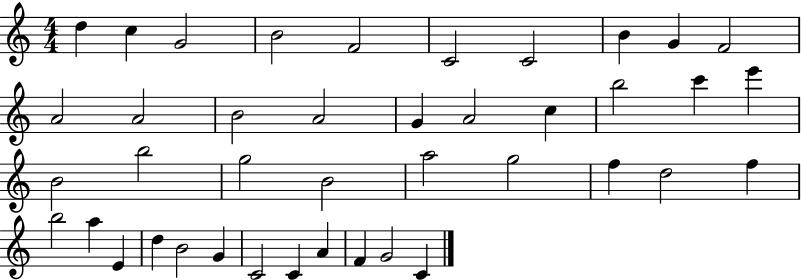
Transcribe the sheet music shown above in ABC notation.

X:1
T:
M:4/4
L:1/8
K:C
d2 c2 G4 | B4 F4 | C4 C4 | B2 G2 F4 |
A4 A4 | B4 A4 | G2 A4 c2 | b4 c'2 e'2 |
B4 b4 | g4 B4 | a4 g4 | f2 d4 f2 |
b4 a2 E2 | d2 B4 G2 | C4 C2 A2 | F2 G4 C2 |]